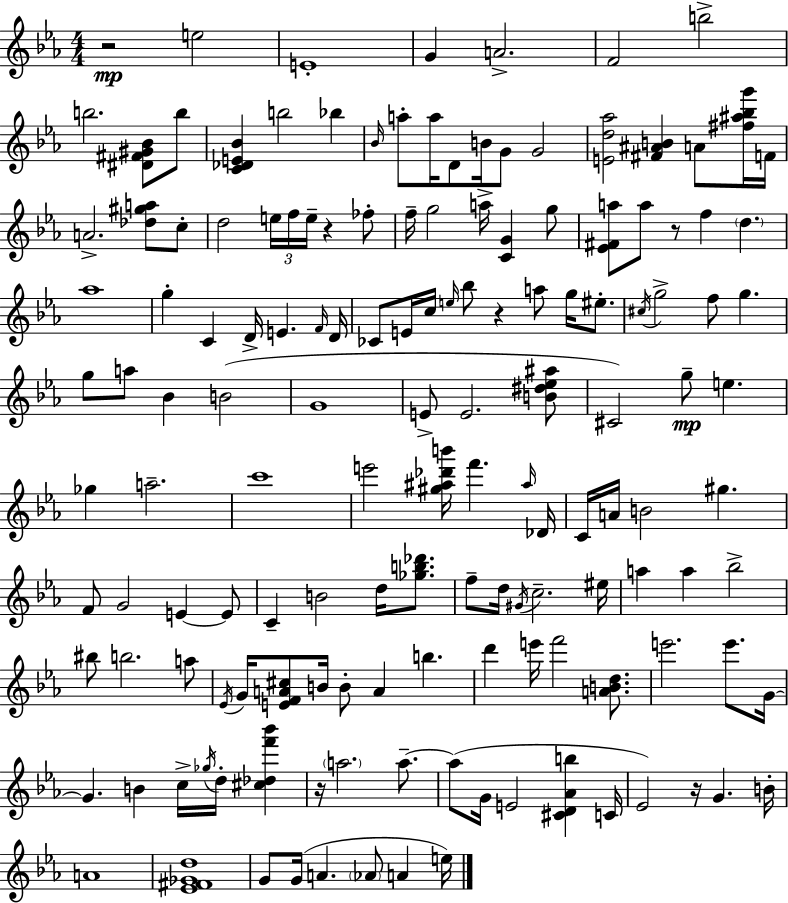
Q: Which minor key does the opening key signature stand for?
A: C minor